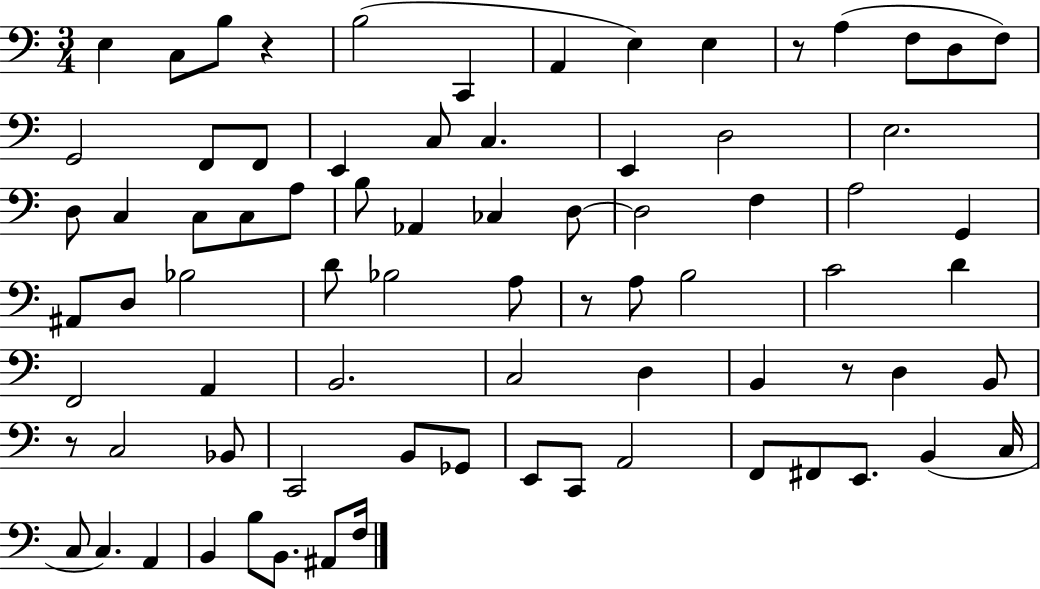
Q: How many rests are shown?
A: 5